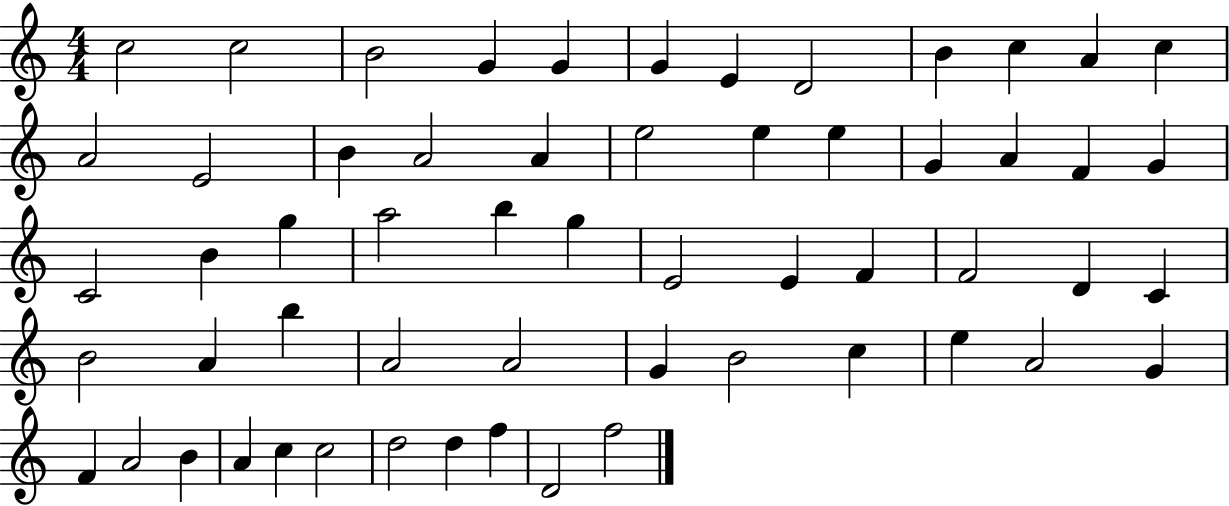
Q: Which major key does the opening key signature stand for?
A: C major